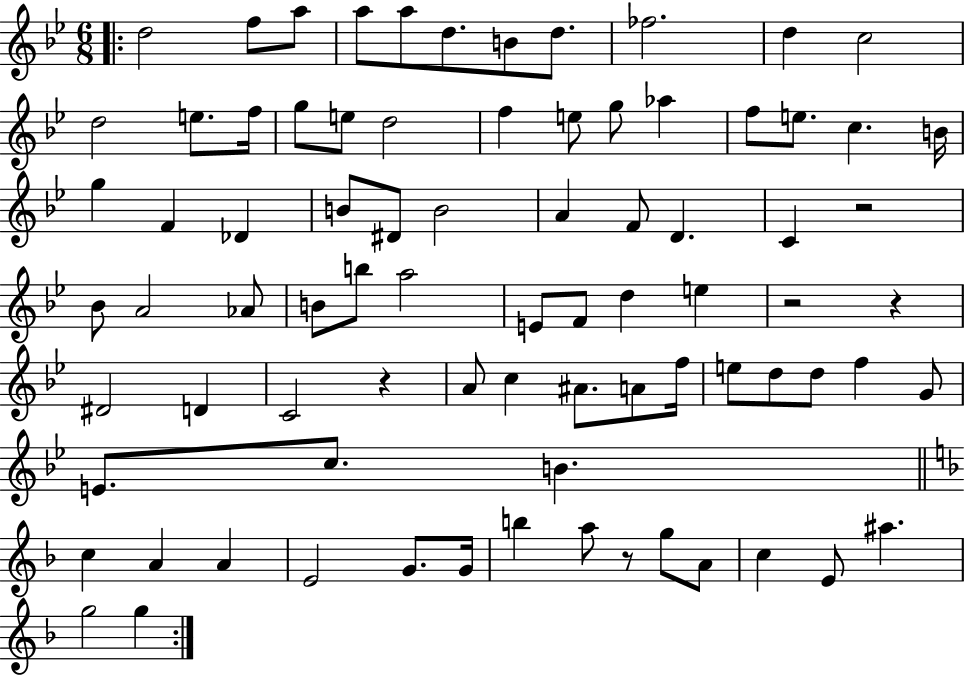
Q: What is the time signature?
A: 6/8